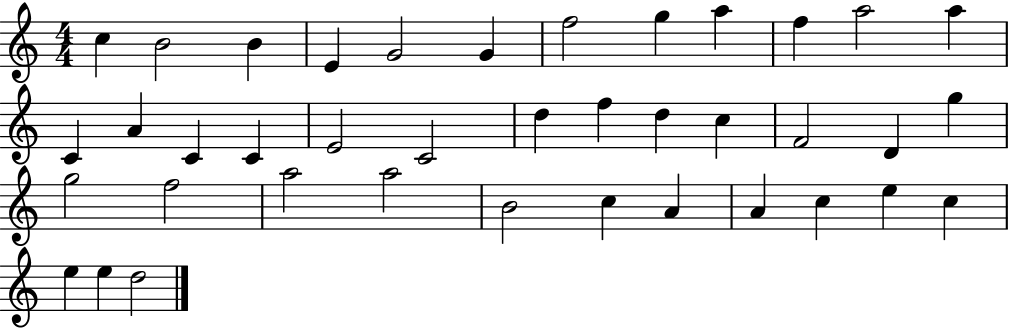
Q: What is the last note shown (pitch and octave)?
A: D5